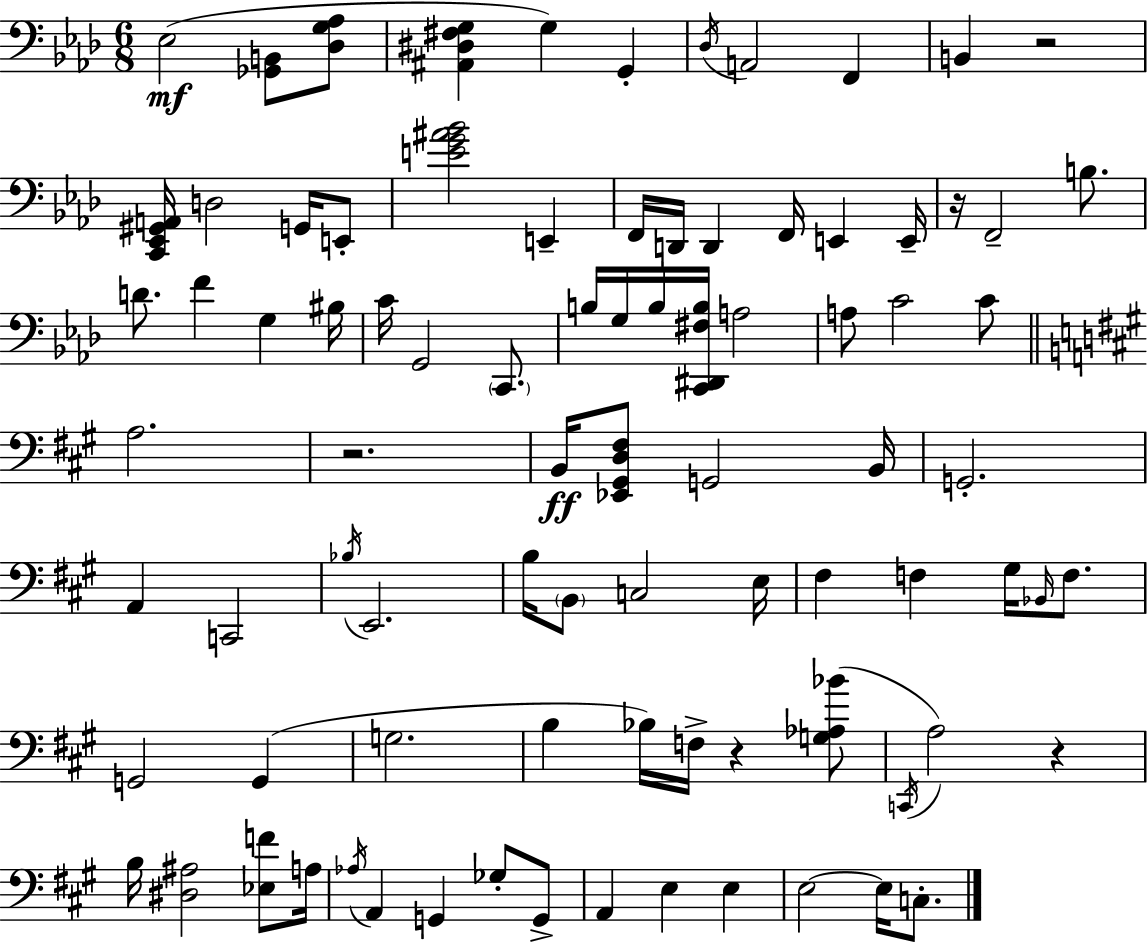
Eb3/h [Gb2,B2]/e [Db3,G3,Ab3]/e [A#2,D#3,F#3,G3]/q G3/q G2/q {Db3/s} A2/h F2/q B2/q R/h [C2,Eb2,G#2,A2]/s D3/h G2/s E2/e [E4,G4,A#4,Bb4]/h E2/q F2/s D2/s D2/q F2/s E2/q E2/s R/s F2/h B3/e. D4/e. F4/q G3/q B#3/s C4/s G2/h C2/e. B3/s G3/s B3/s [C2,D#2,F#3,B3]/s A3/h A3/e C4/h C4/e A3/h. R/h. B2/s [Eb2,G#2,D3,F#3]/e G2/h B2/s G2/h. A2/q C2/h {Bb3/s} E2/h. B3/s B2/e C3/h E3/s F#3/q F3/q G#3/s {Bb2/s} F3/e. G2/h G2/q G3/h. B3/q Bb3/s F3/s R/q [G3,Ab3,Bb4]/e {C2/s} A3/h R/q B3/s [D#3,A#3]/h [Eb3,F4]/e A3/s {Ab3/s} A2/q G2/q Gb3/e G2/e A2/q E3/q E3/q E3/h E3/s C3/e.